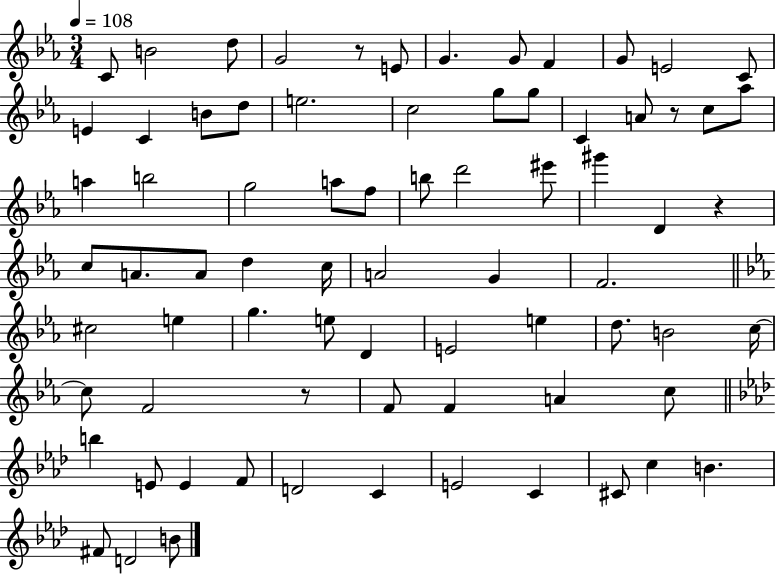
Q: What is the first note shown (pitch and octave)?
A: C4